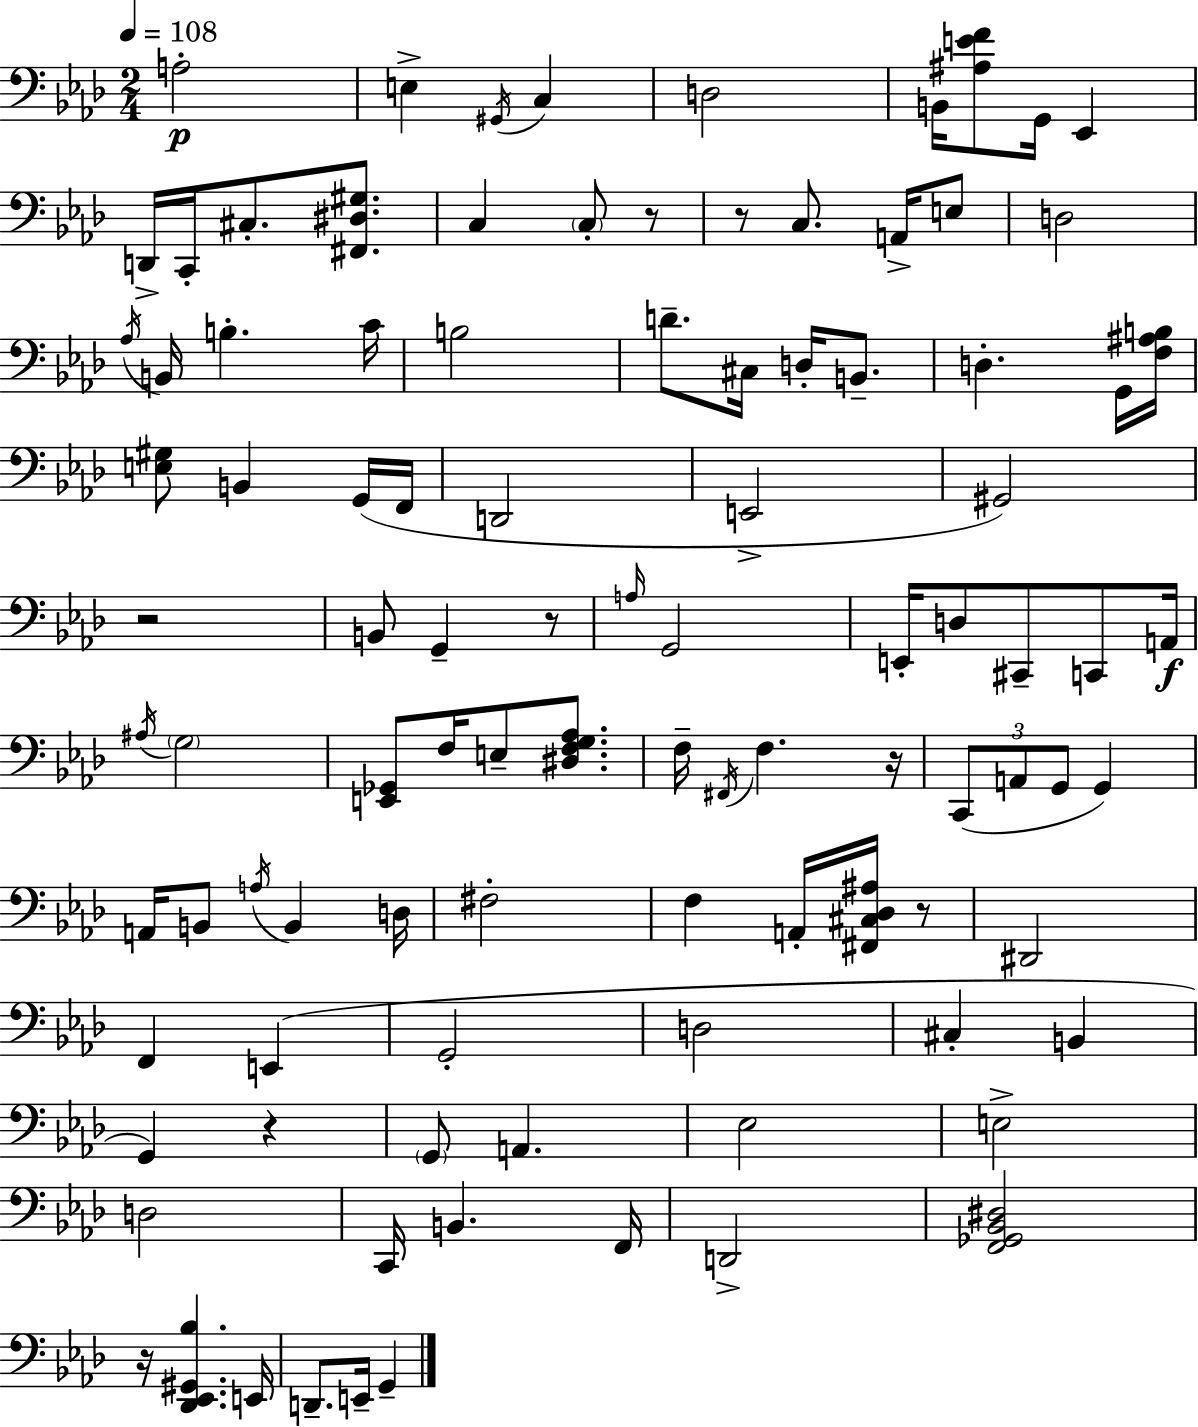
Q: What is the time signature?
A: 2/4